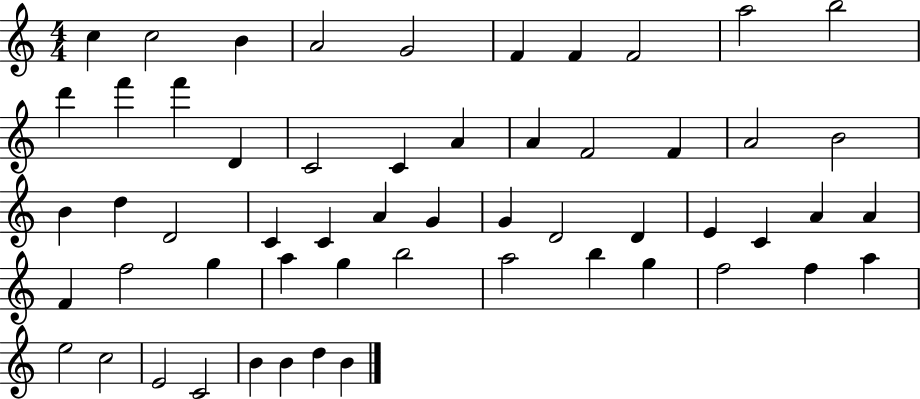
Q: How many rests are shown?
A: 0